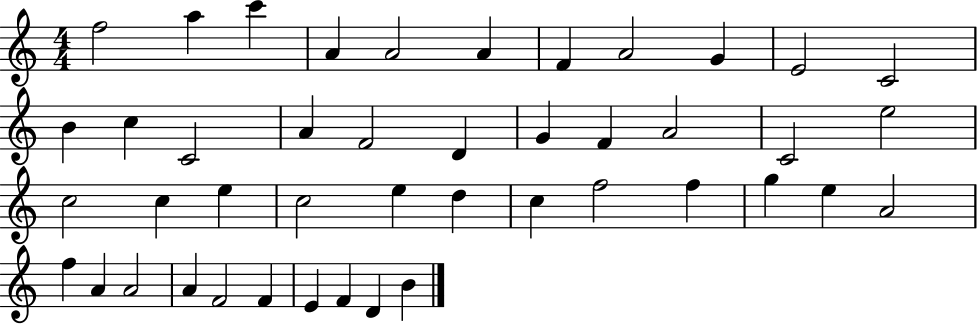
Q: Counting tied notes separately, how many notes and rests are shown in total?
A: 44